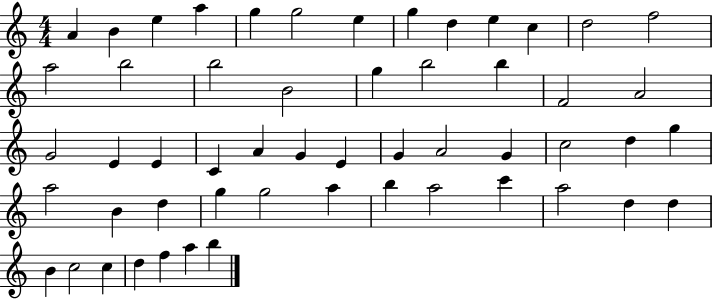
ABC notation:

X:1
T:
M:4/4
L:1/8
K:C
A2 B2 e2 a2 | g2 g4 e2 | g2 d2 e2 c2 | d4 f4 |
a4 b4 | b4 B4 | g2 b4 b2 | F4 A4 |
G4 E2 E2 | C2 A2 G2 E2 | G2 A4 G2 | c4 d2 g2 |
a4 B2 d2 | g2 g4 a2 | b2 a4 c'2 | a4 d2 d2 |
B2 c4 c2 | d2 f2 a2 b2 |]